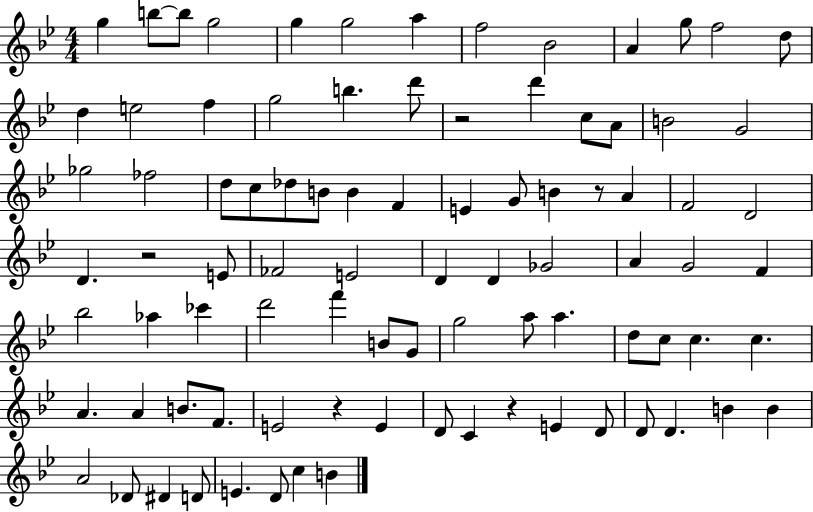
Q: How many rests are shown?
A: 5